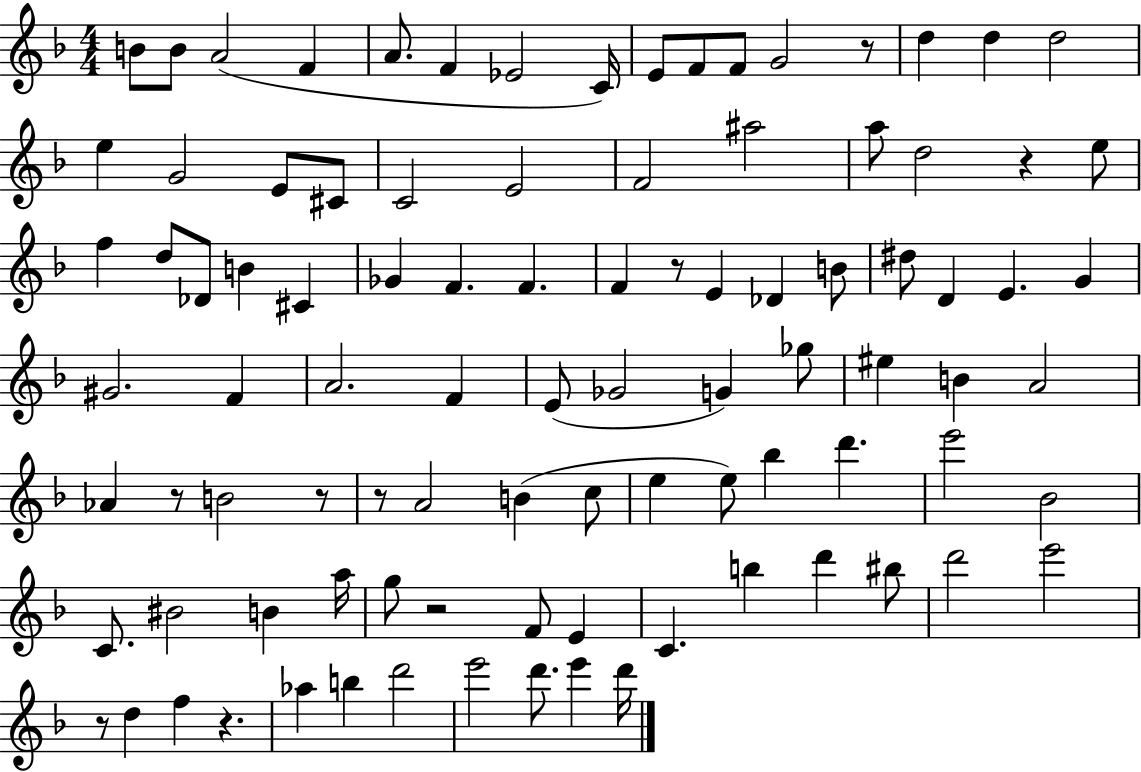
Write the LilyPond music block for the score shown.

{
  \clef treble
  \numericTimeSignature
  \time 4/4
  \key f \major
  b'8 b'8 a'2( f'4 | a'8. f'4 ees'2 c'16) | e'8 f'8 f'8 g'2 r8 | d''4 d''4 d''2 | \break e''4 g'2 e'8 cis'8 | c'2 e'2 | f'2 ais''2 | a''8 d''2 r4 e''8 | \break f''4 d''8 des'8 b'4 cis'4 | ges'4 f'4. f'4. | f'4 r8 e'4 des'4 b'8 | dis''8 d'4 e'4. g'4 | \break gis'2. f'4 | a'2. f'4 | e'8( ges'2 g'4) ges''8 | eis''4 b'4 a'2 | \break aes'4 r8 b'2 r8 | r8 a'2 b'4( c''8 | e''4 e''8) bes''4 d'''4. | e'''2 bes'2 | \break c'8. bis'2 b'4 a''16 | g''8 r2 f'8 e'4 | c'4. b''4 d'''4 bis''8 | d'''2 e'''2 | \break r8 d''4 f''4 r4. | aes''4 b''4 d'''2 | e'''2 d'''8. e'''4 d'''16 | \bar "|."
}